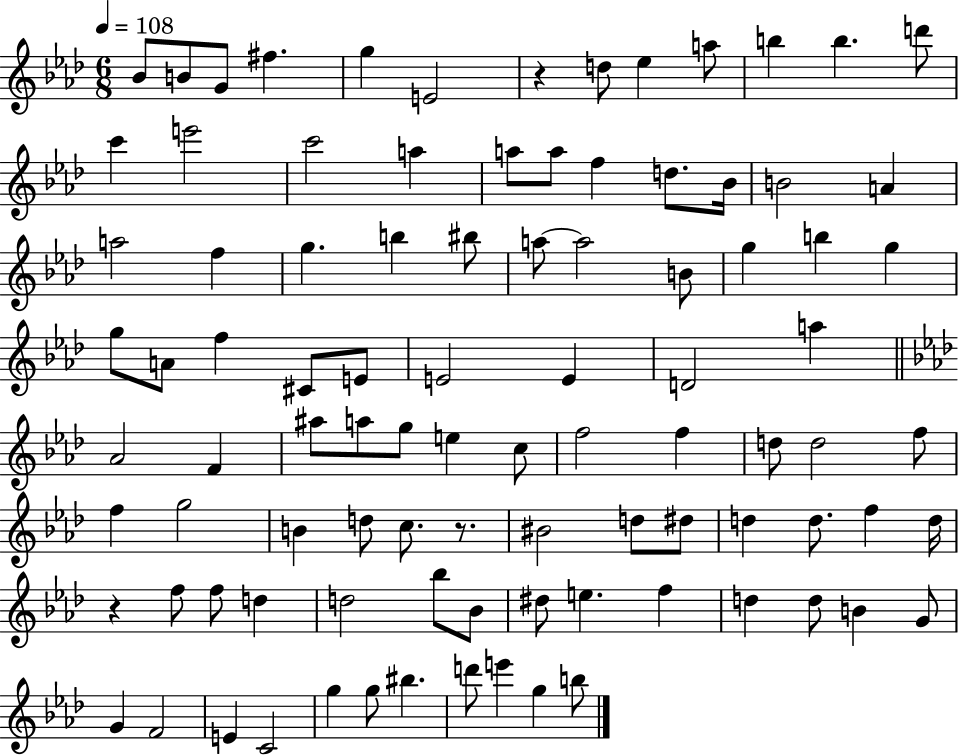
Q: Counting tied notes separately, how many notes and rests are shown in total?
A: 94